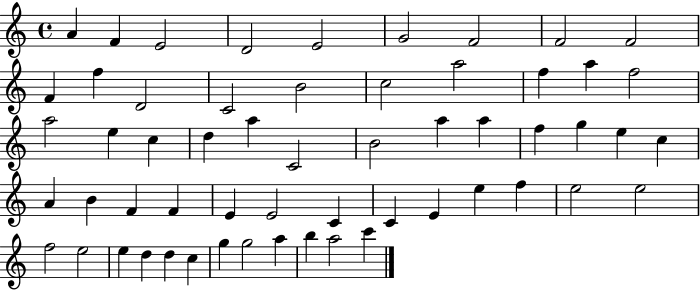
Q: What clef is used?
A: treble